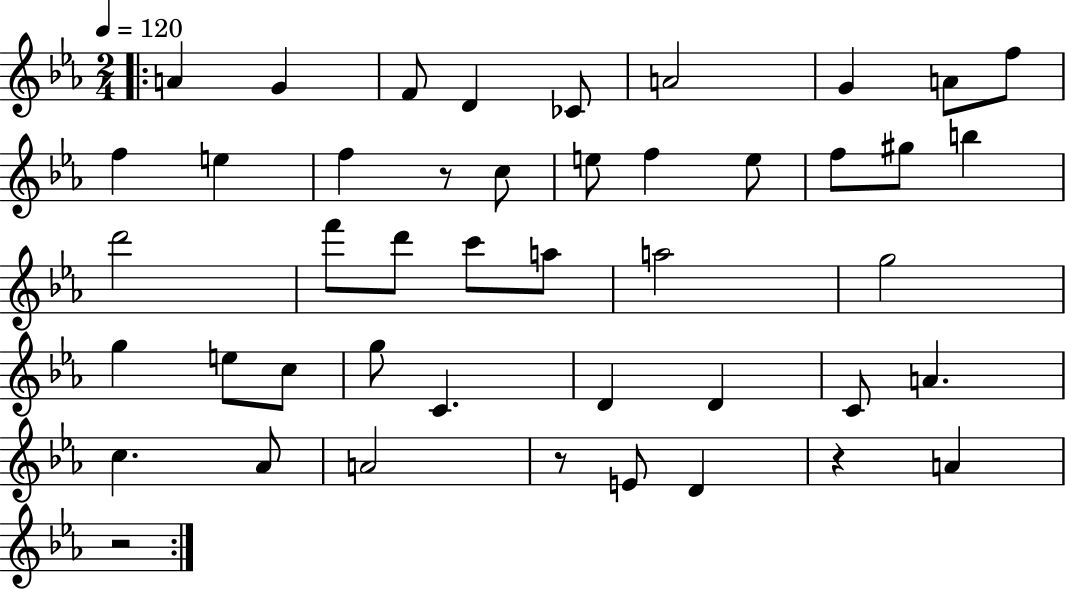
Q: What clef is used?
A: treble